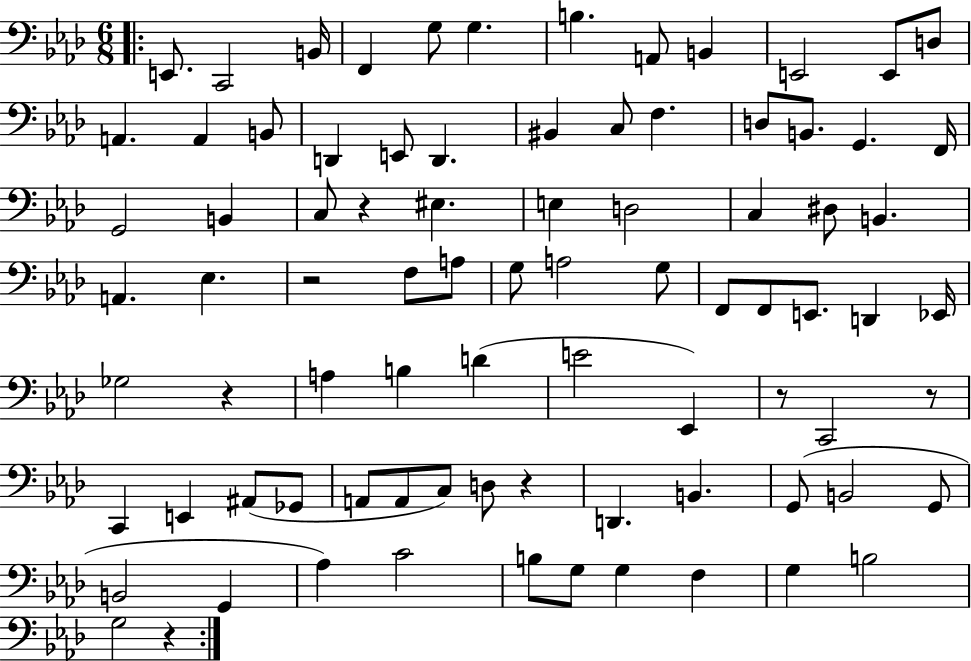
{
  \clef bass
  \numericTimeSignature
  \time 6/8
  \key aes \major
  \repeat volta 2 { \bar ".|:" e,8. c,2 b,16 | f,4 g8 g4. | b4. a,8 b,4 | e,2 e,8 d8 | \break a,4. a,4 b,8 | d,4 e,8 d,4. | bis,4 c8 f4. | d8 b,8. g,4. f,16 | \break g,2 b,4 | c8 r4 eis4. | e4 d2 | c4 dis8 b,4. | \break a,4. ees4. | r2 f8 a8 | g8 a2 g8 | f,8 f,8 e,8. d,4 ees,16 | \break ges2 r4 | a4 b4 d'4( | e'2 ees,4) | r8 c,2 r8 | \break c,4 e,4 ais,8( ges,8 | a,8 a,8 c8) d8 r4 | d,4. b,4. | g,8( b,2 g,8 | \break b,2 g,4 | aes4) c'2 | b8 g8 g4 f4 | g4 b2 | \break g2 r4 | }
}